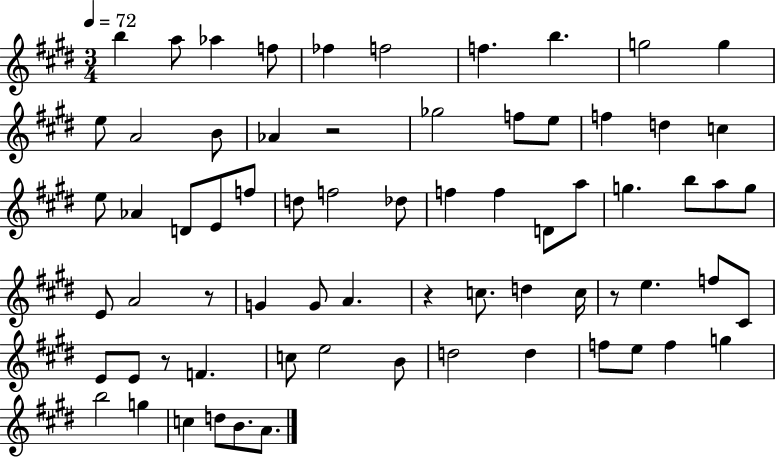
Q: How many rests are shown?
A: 5